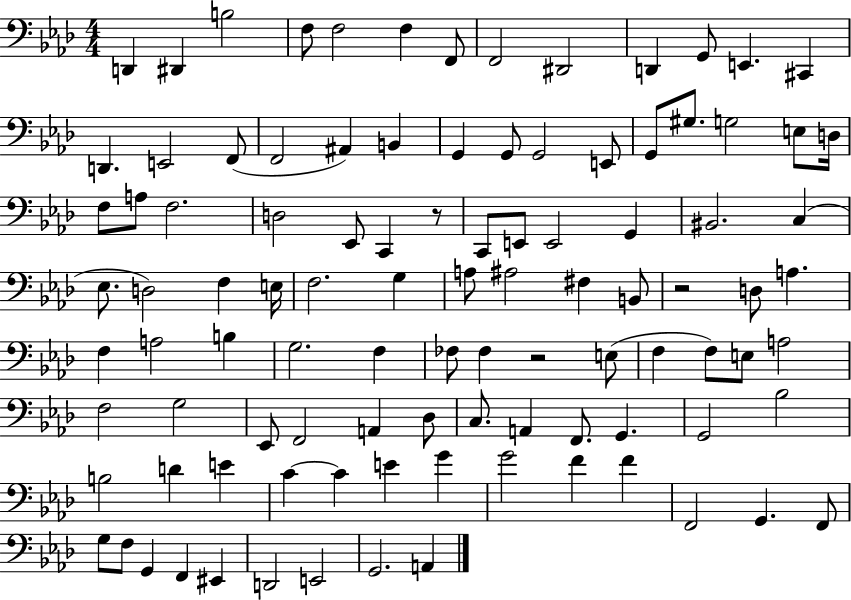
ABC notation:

X:1
T:
M:4/4
L:1/8
K:Ab clef=bass
=D,,2 ^D,,2 =B,4 | F, F,4 F,2 F,, | F,,4 ^D,,4 | =D,,2 G,, =E,,3 ^C,,2 |
=D,,3 =E,,4 (F,, | F,,4 ^A,,2) =B,,2 | G,,2 G,, G,,4 =E,, | G,, ^G,3/2 =G,4 =E, =D,/2 |
F, =A, F,6 | =D,4 E,, C,,2 z | C,, =E,, =E,,4 G,,2 | ^B,,6 (C,2 |
E,3/2 =D,4) F,2 =E,/2 | F,6 G,2 | =A, ^A,4 ^F,2 =B,, | z4 =D, =A,3 |
F,2 =A,4 =B,2 | G,6 F,2 | _F, _F,2 z4 (=E, | F,2 F,) =E, =A,4 |
F,4 G,4 | E,, F,,4 =A,,2 D, | C,3/2 =A,,2 F,,3/2 G,,3 | G,,4 B,4 |
=B,4 =D2 =E2 | C2- C2 =E2 G2 | G4 F2 F2 | F,,4 G,,3 F,, |
G, F, G,,2 F,,2 ^E,,2 | =D,,4 =E,,4 | G,,6 =A,,2 |]